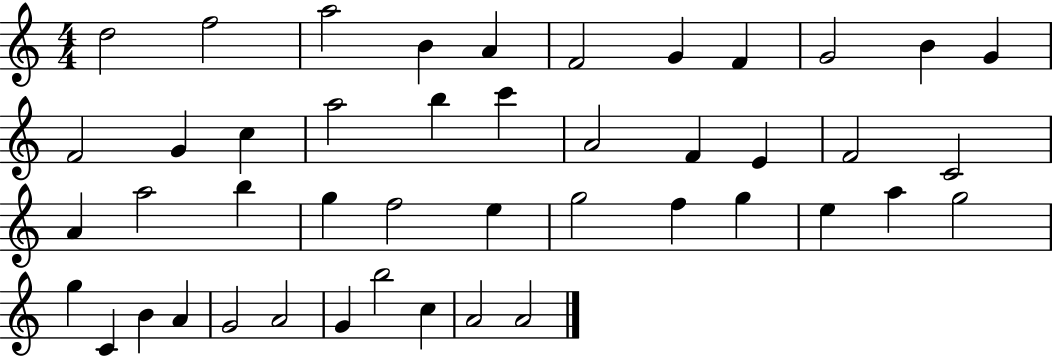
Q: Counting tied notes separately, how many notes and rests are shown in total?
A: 45